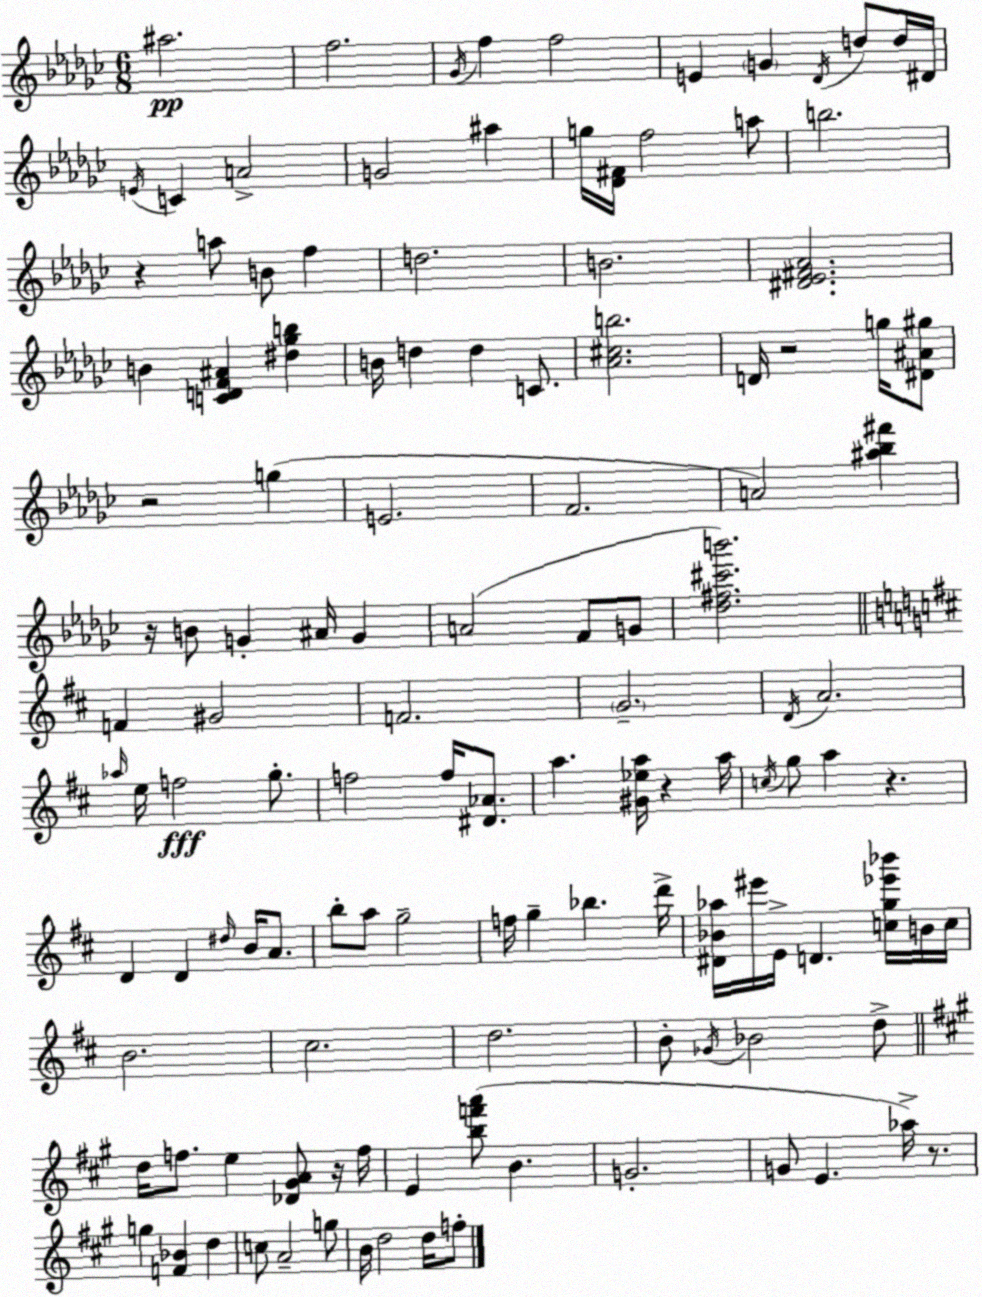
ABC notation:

X:1
T:
M:6/8
L:1/8
K:Ebm
!pp!^a6 | f6 | {/G/2} f2 f4 | =E2 =G2 {/D/2} =d =d/2 ^D/2 |
{/=E/2} =C2 !accent!=A4 | =G4 ^a2 | =g/2 [D^F]/2 =f4 =a | =b6 |
z2 =a =B f2 | =d6 | =B6 | [^DE^FA]6 |
=B2 [=C=DF^A]2 [^dg=b]2 | =B/2 =d2 =d2 =C3/2 | [A^c=b]6 | =D/2 z4 =g/2 [^D^A^g] |
z4 (=g2 | =E6 | F6 | =A4) [^ab^f']2 |
z/2 =B .=G2 ^A/2 =G2 | (=A4 F =G | [d^f^c'=b']6) ||
K:D
=F2 ^G4 | =F6 | !tenuto!G6 | {/D/2} A6 |
{_a/2} e/2 !fff!=f4 .g3/2 | =f4 =f/2 [^D_A]3/2 | a3 [^G_ea]/2 z2 a/2 | {/=c/2} g a2 z3 |
D2 D2 {^d/2} B/2 A3/2 | .b a !tenuto!g4 | =f/2 !tenuto!g2 _b3 !accent!d'/2 | [^D_B_a]/2 ^e'/2 !accent!=E/2 =D3 [=cg_e'_b']/2 =B/2 =c/2 |
B6 | c6 | d6 | .B {/_G/2} _B4 !accent!d ||
K:A
d/2 =f3/2 e2 [_DGA] z/2 =f/2 | E2 ([b=f'a'] B3 | .=G6 | =G E3 !accent!_a/2) z3/2 |
=g2 [=F_B]2 d2 | =c !tenuto!A4 =g | B/2 d4 d/2 .=f |]